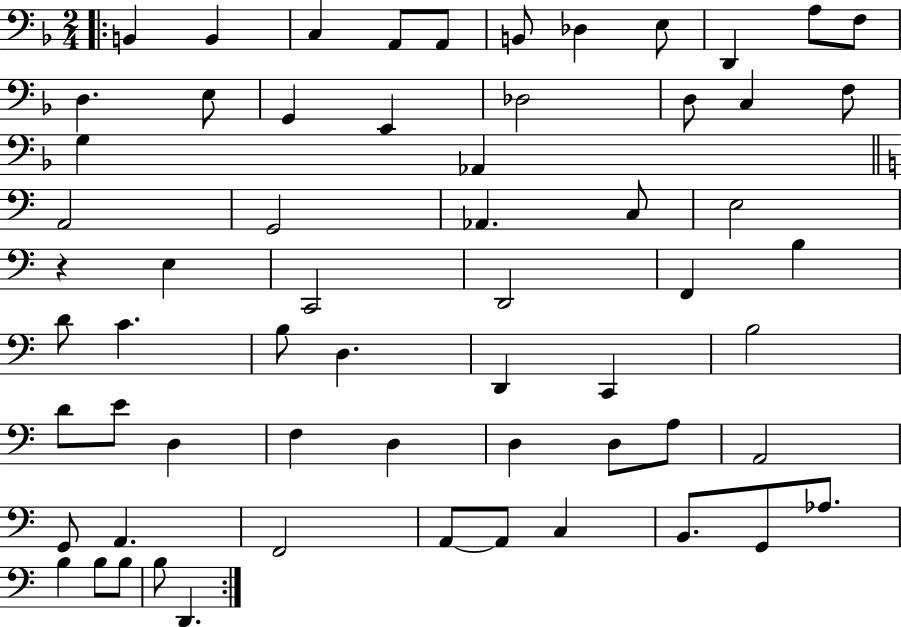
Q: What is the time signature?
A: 2/4